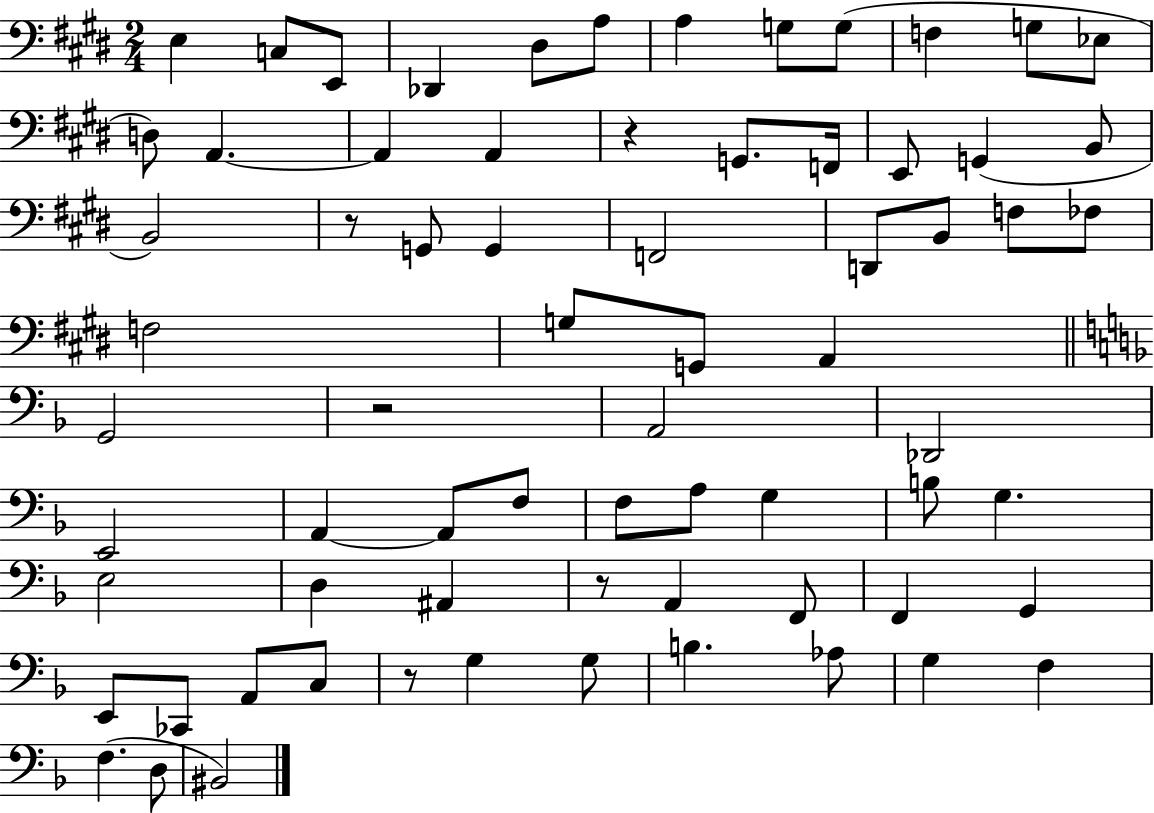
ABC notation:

X:1
T:
M:2/4
L:1/8
K:E clef=bass
E,2 =C, E,, | _D,,2 ^D, A, | A,2 =G, (=G, | =F,2 =G, _E, |
=D,) A,,3- | A,,2 A,,2 | z2 =G,,3/2 =F,,/2 | E,, (=G,,2 B,, |
B,,4) | z =G,, =G,,2 | =F,,4 | =D,, B,, =F, _F, |
=F,4 | =G, =G,, A,,2 ||
K:F clef=bass
G,,4 | z4 | A,,4 | _D,,4 |
E,,4 | A,,2- A,, F, | F, A, G,2 | =B, G,3 |
E,4 | D,2 ^A,,2 | z A,,2 F,, | F,,2 G,,2 |
E,, _C,, A,, =C, | z G,2 G, | =B,3 _A, | G,2 F,2 |
(F,3 D, | ^B,,4) |]